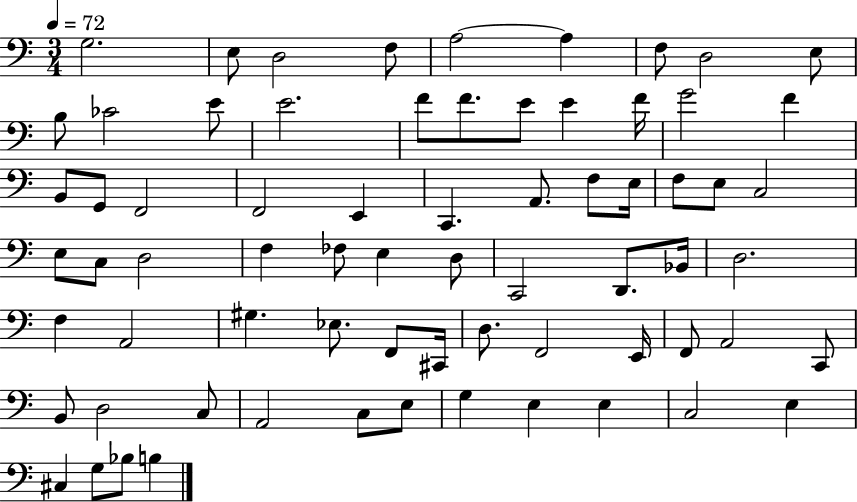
G3/h. E3/e D3/h F3/e A3/h A3/q F3/e D3/h E3/e B3/e Cb4/h E4/e E4/h. F4/e F4/e. E4/e E4/q F4/s G4/h F4/q B2/e G2/e F2/h F2/h E2/q C2/q. A2/e. F3/e E3/s F3/e E3/e C3/h E3/e C3/e D3/h F3/q Fb3/e E3/q D3/e C2/h D2/e. Bb2/s D3/h. F3/q A2/h G#3/q. Eb3/e. F2/e C#2/s D3/e. F2/h E2/s F2/e A2/h C2/e B2/e D3/h C3/e A2/h C3/e E3/e G3/q E3/q E3/q C3/h E3/q C#3/q G3/e Bb3/e B3/q